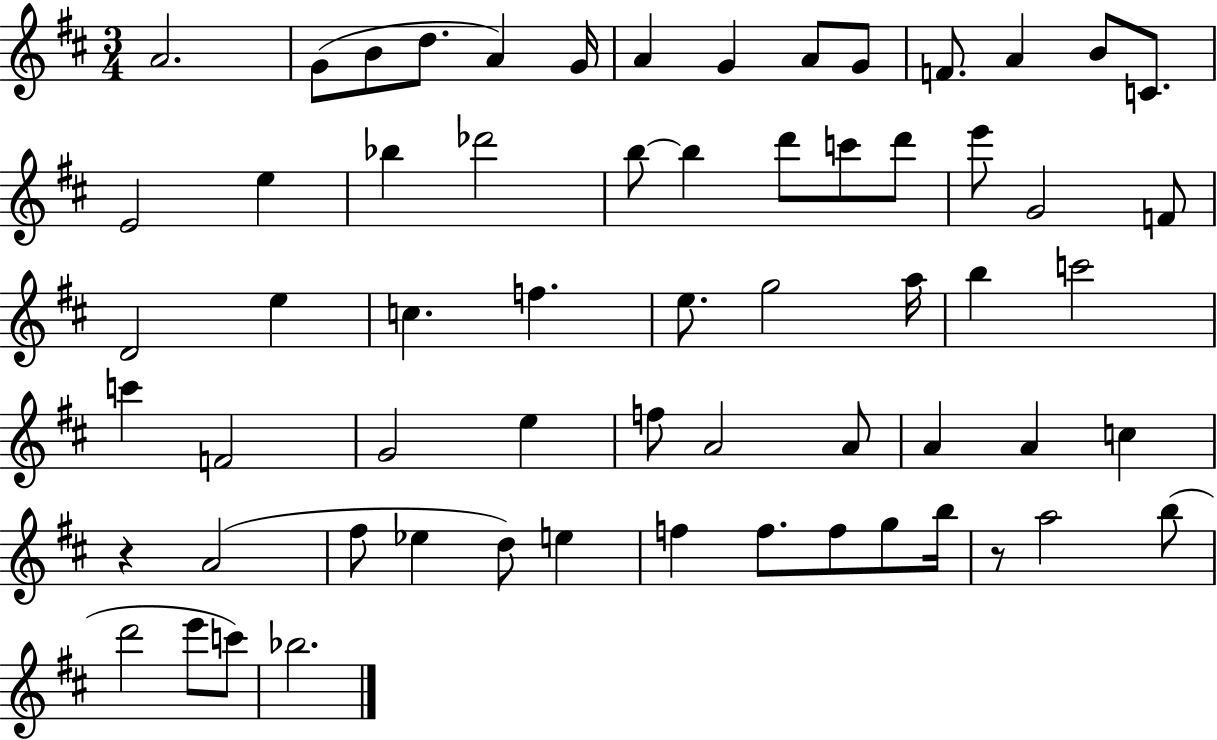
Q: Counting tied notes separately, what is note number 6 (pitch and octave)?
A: G4